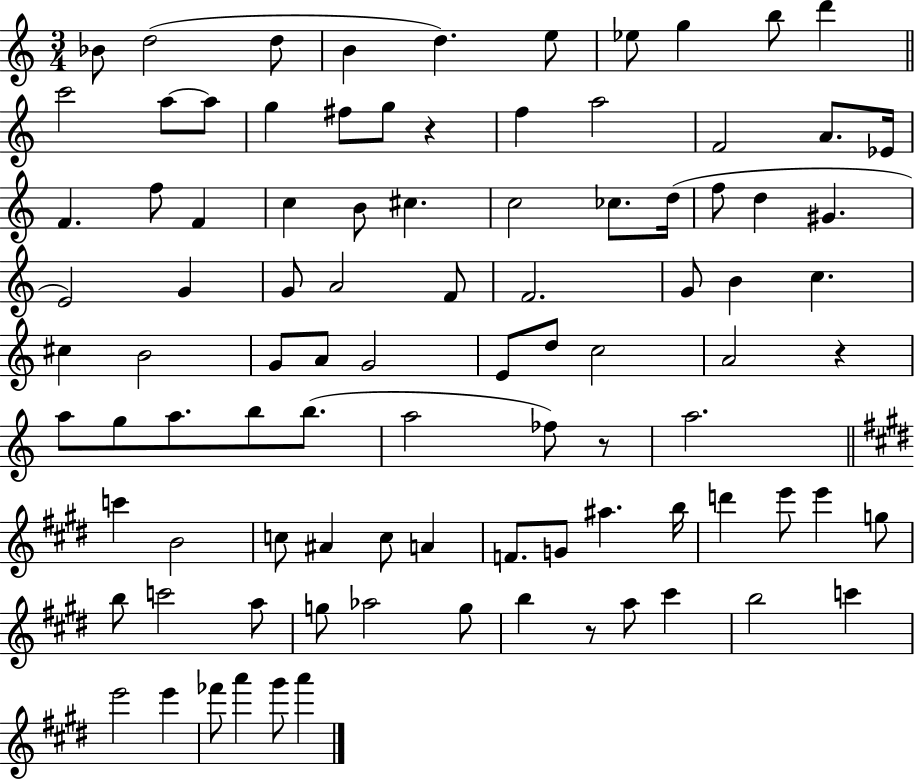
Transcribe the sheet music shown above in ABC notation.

X:1
T:
M:3/4
L:1/8
K:C
_B (d4 d | B2 d3) e | _e g2 b d'2 ||
K:C
c'4 a- a | g2 ^f g z2 | f2 a4 | F4 A3/2 _E/2 |
F3 f F2 | c2 B ^c3 | c4 _c3/2 (d/2 | f d2 ^G3 |
E4) G2 | G A4 F | F6 | G B2 c3 |
^c2 B4 | G A G4 | E d c4 | A4 z2 |
a g a3/2 b (b3/2 | a4 _f) z | a6 ||
K:E
=c'2 B4 | =c ^A2 =c =A2 | =F3/2 =G ^a3 b/2 | =d'2 e' e'2 =g |
b =c'4 a | =g _a4 =g | b2 z a c'2 | b4 =c'2 |
e'4 e'2 | _f' a'2 g' a'2 |]